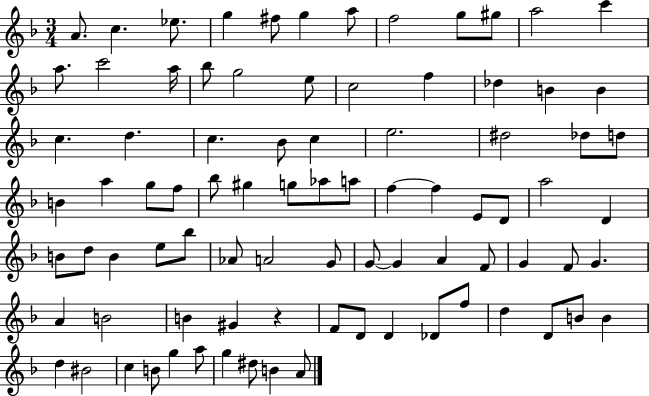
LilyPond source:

{
  \clef treble
  \numericTimeSignature
  \time 3/4
  \key f \major
  a'8. c''4. ees''8. | g''4 fis''8 g''4 a''8 | f''2 g''8 gis''8 | a''2 c'''4 | \break a''8. c'''2 a''16 | bes''8 g''2 e''8 | c''2 f''4 | des''4 b'4 b'4 | \break c''4. d''4. | c''4. bes'8 c''4 | e''2. | dis''2 des''8 d''8 | \break b'4 a''4 g''8 f''8 | bes''8 gis''4 g''8 aes''8 a''8 | f''4~ f''4 e'8 d'8 | a''2 d'4 | \break b'8 d''8 b'4 e''8 bes''8 | aes'8 a'2 g'8 | g'8~ g'4 a'4 f'8 | g'4 f'8 g'4. | \break a'4 b'2 | b'4 gis'4 r4 | f'8 d'8 d'4 des'8 f''8 | d''4 d'8 b'8 b'4 | \break d''4 bis'2 | c''4 b'8 g''4 a''8 | g''4 dis''8 b'4 a'8 | \bar "|."
}